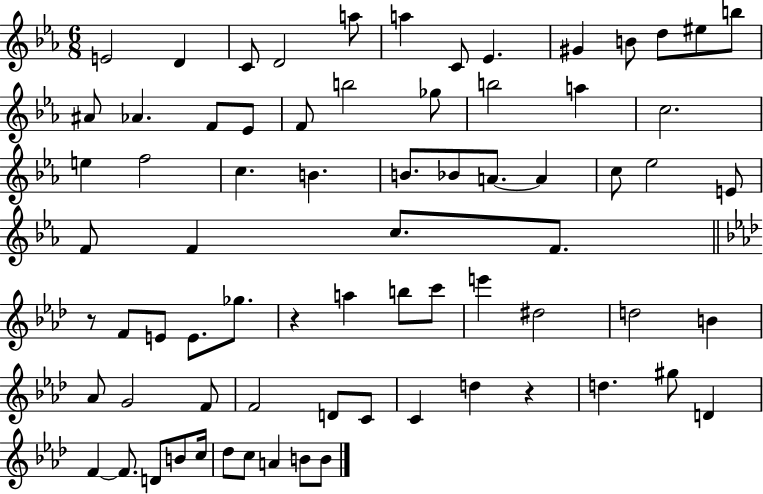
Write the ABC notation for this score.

X:1
T:
M:6/8
L:1/8
K:Eb
=E4 D2 | C D4 =a | =a2 C E3 | ^G2 =B d ^e =b |
^A _A3 F E | F =b4 _g | =b4 =a2 | c6 |
=e2 f4 | c3 =B3 | =B3/2 _B =A3/2- =A2 | c e4 =E |
F F2 c3/2 F3/2 ||
K:Ab
z F =E =E3/2 _g3/2 | z2 =a2 =b c' | =e'2 ^d4 | =d4 =B2 |
A G4 F | F4 =D C | C2 =d2 z2 | =d3 ^g =D2 |
F2- F3/2 =D =B c/2 | d c =A2 =B =B |]